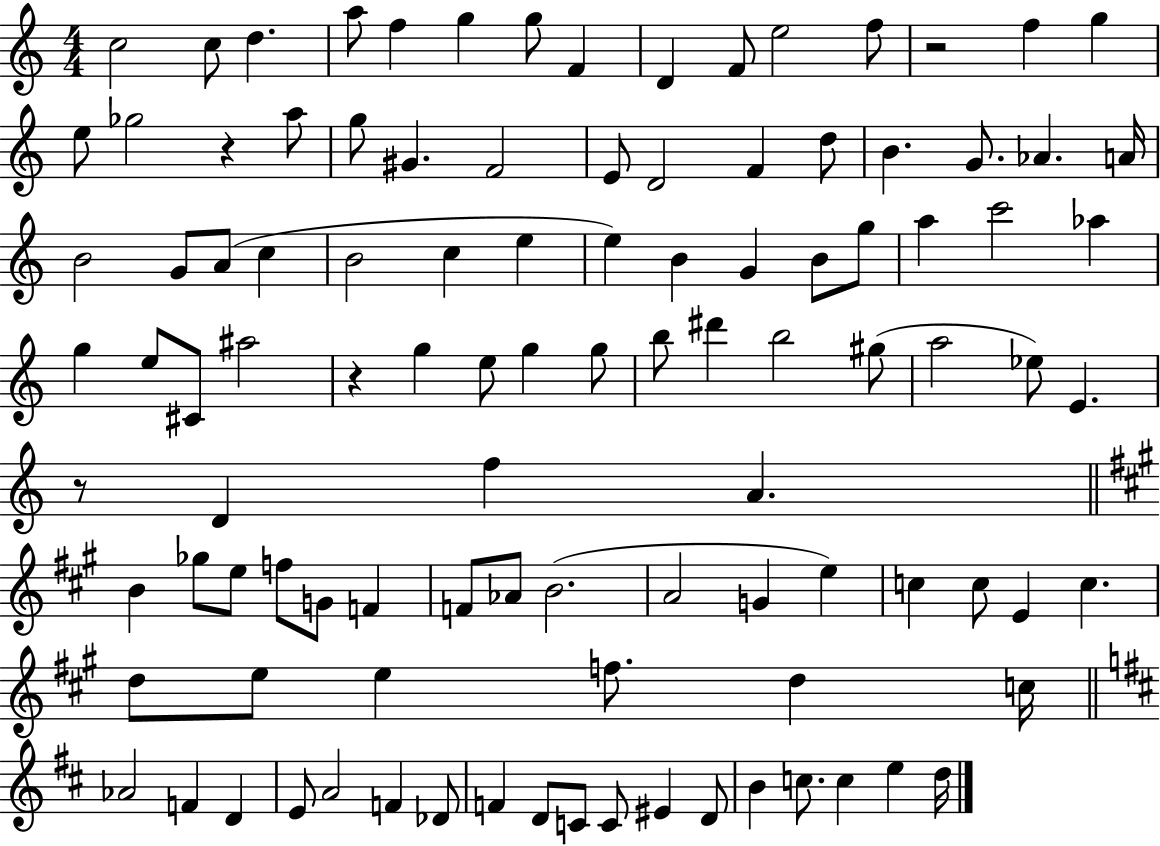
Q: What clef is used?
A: treble